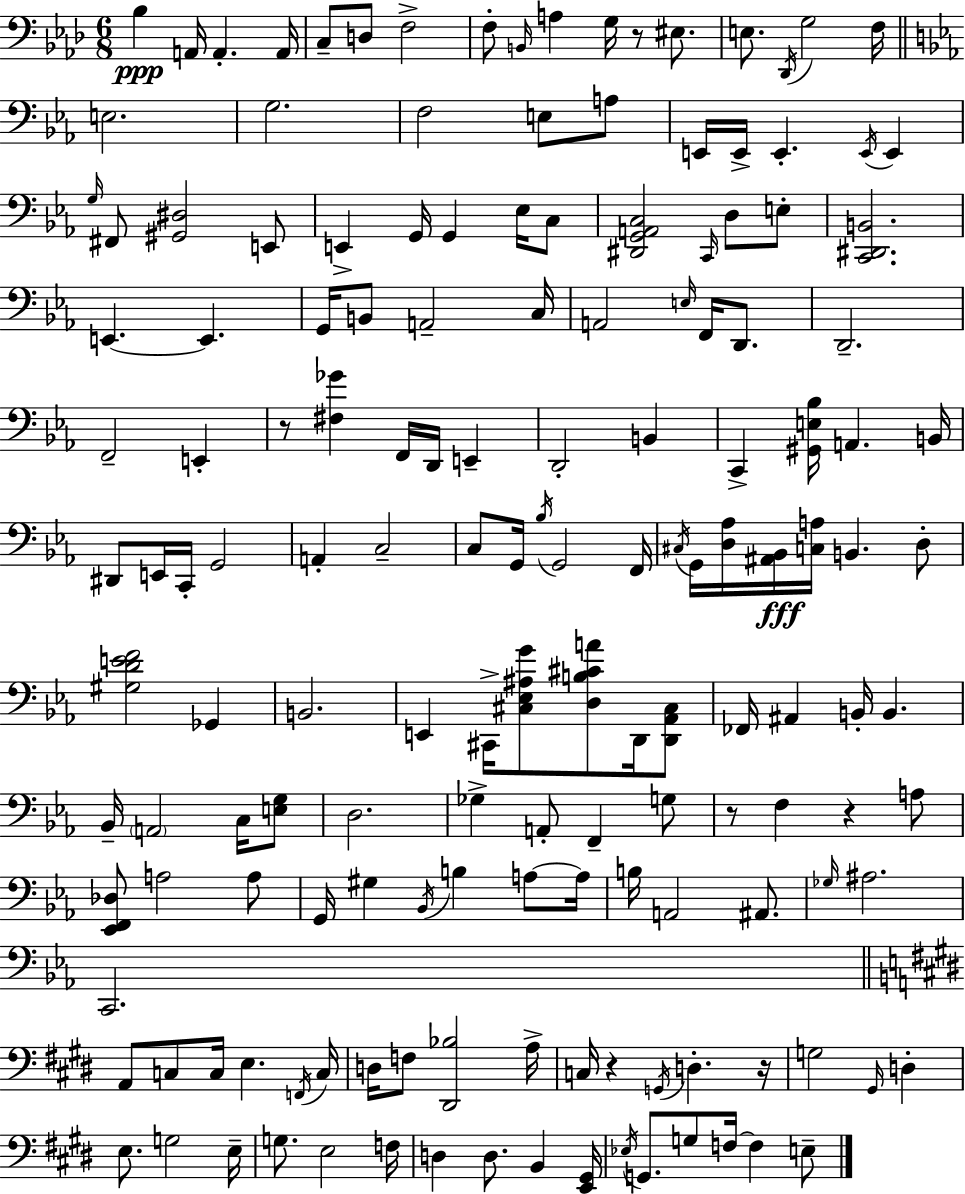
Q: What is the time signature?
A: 6/8